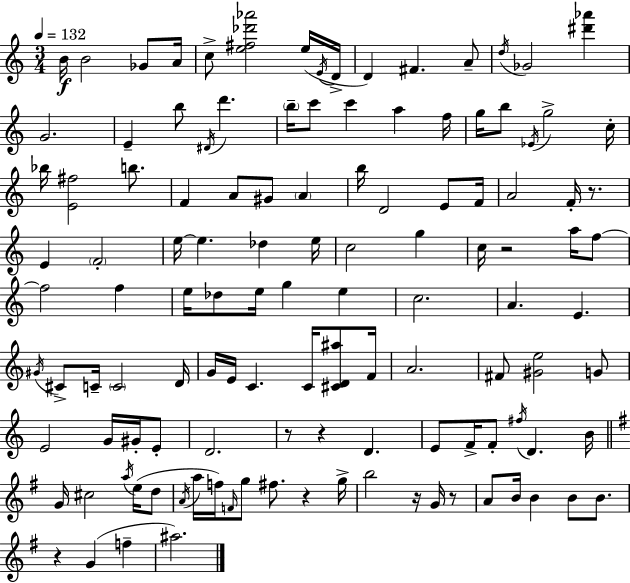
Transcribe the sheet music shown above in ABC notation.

X:1
T:
M:3/4
L:1/8
Q:1/4=132
K:Am
!f!B/2 B4 _G A/2 | !accent!c [e^f_d'_a']4 (e/2 {/E/2} !accent!=D/2 | D2) ^F3 !tenuto!A | {/d/2} _G4 [^d'_a']2 |
G6 | !tenuto!E2 b {/^D/2} =d'3 | !tenuto!b/2 c' c'2 a2 f/2 | g/2 b {/_E/2} !accent!g4 .c/2 |
_b/2 [E^f]4 =b3/2 | F2 A ^G A2 | b/2 D4 E F/2 | A4 .F/2 z3/2 |
E2 .F4 | e/2- e3 _d2 e/2 | c4 g2 | c/2 z4 a/2 f- |
f4 f2 | e/2 _d e/2 g2 e2 | c6 | A3 E3 |
{/^G/2} !accent!^C !tenuto!=C/2 =C4 D/2 | G/2 E/2 C3 C/2 [^CD^a] F/2 | A6 | ^F [^Ge]4 =G |
E4 G/2 .^G/2 .E | D6 | z z2 D3 | E !accent!F/2 .F {/^f/2} D3 B/2 ||
K:G
G/2 ^c4 {/a/2} (e/2 d | {/A/2} a/2 =f/2) {=F/2} g ^f3/2 z2 !accent!g/2 | b4 z/2 G/2 z | A B/2 B2 B B3/2 |
z2 (G2 !tenuto!=f2 | ^a6) |]